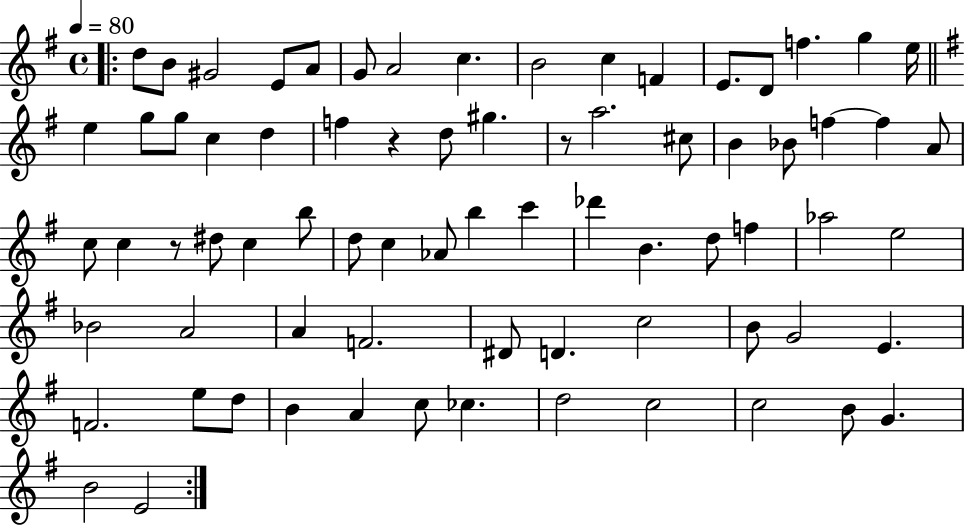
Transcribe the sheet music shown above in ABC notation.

X:1
T:
M:C
L:1/8
Q:1/4=80
K:G
|: d B ^G4 E A | G A4 c3 | B4 c2 =F2 | E3/2 D =f3 g2 e/2 ||
K:Em
e2 g g c2 d2 | =f2 z2 d ^g3 | z a6 ^c | B2 _B =f2- =f2 A |
c c2 z ^d c2 b | d c2 _A b2 c'2 | _d'2 B3 =d =f2 | _a4 e4 |
_B4 A4 | A2 =F6 | ^D =D3 c4 | B G4 E3 |
=F6 e d | B2 A2 c _c3 | d4 c4 | c4 B G3 |
B4 E4 :|